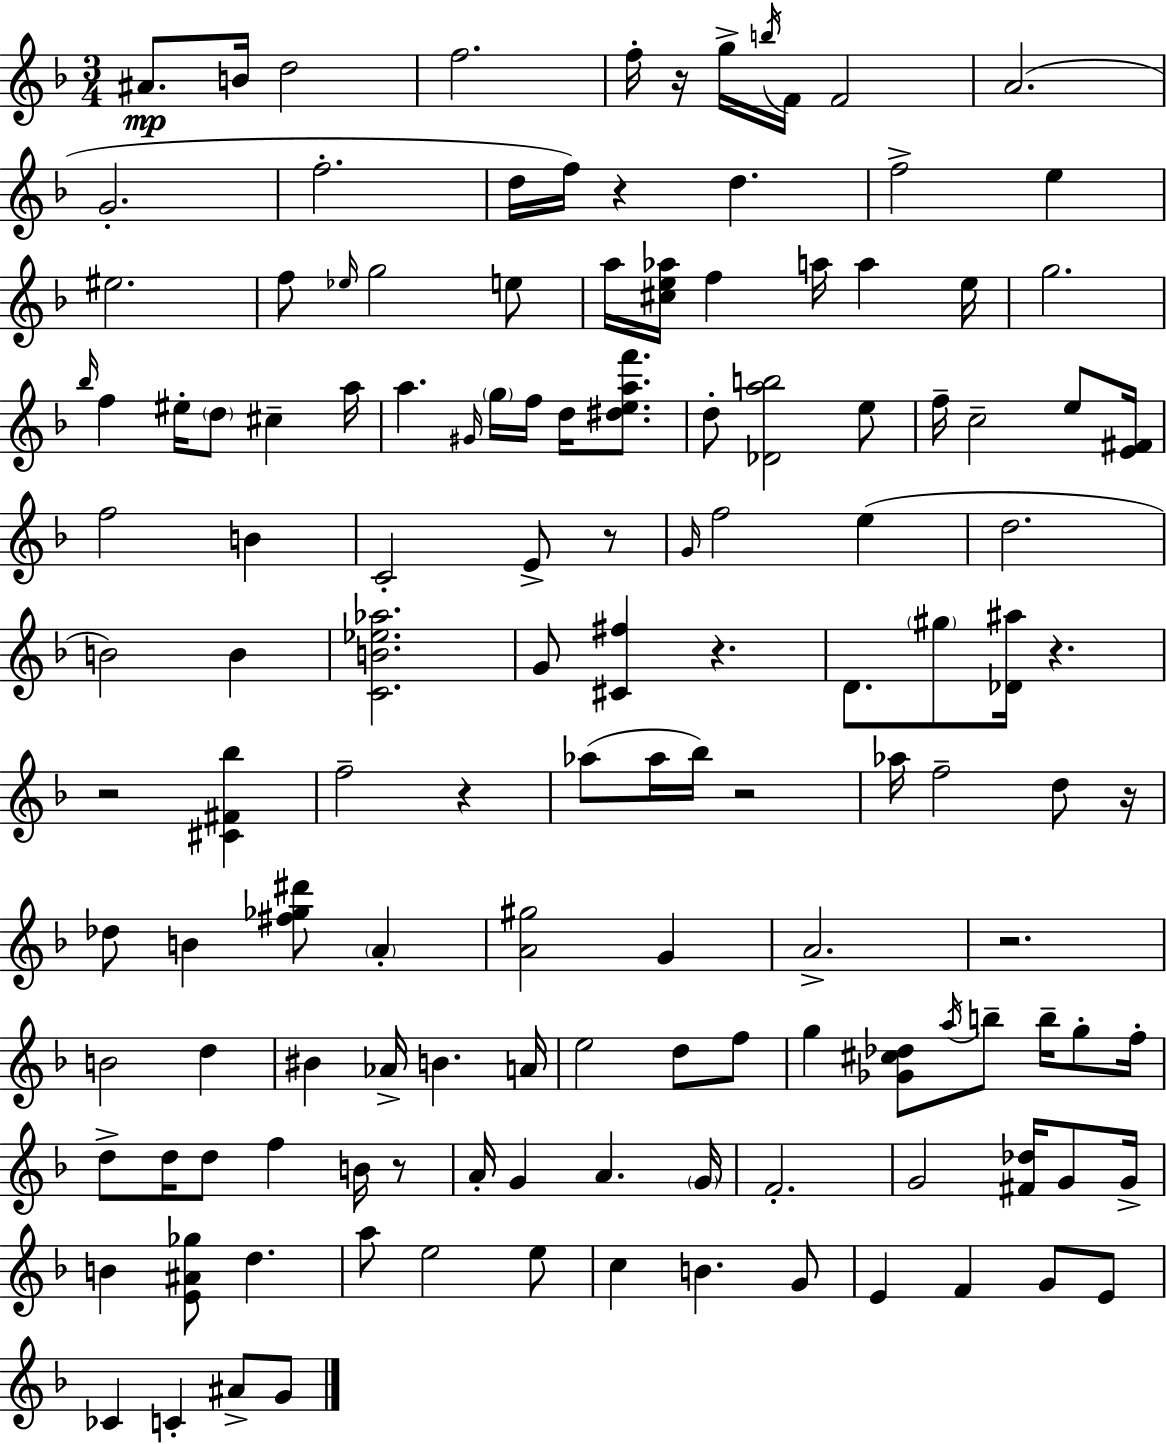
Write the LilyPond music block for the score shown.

{
  \clef treble
  \numericTimeSignature
  \time 3/4
  \key f \major
  ais'8.\mp b'16 d''2 | f''2. | f''16-. r16 g''16-> \acciaccatura { b''16 } f'16 f'2 | a'2.( | \break g'2.-. | f''2.-. | d''16 f''16) r4 d''4. | f''2-> e''4 | \break eis''2. | f''8 \grace { ees''16 } g''2 e''8 | a''16 <cis'' e'' aes''>16 f''4 a''16 a''4 e''16 | g''2. | \break \grace { bes''16 } f''4 eis''16-. \parenthesize d''8 cis''4-- a''16 | a''4. \grace { gis'16 } \parenthesize g''16 f''16 d''16 <dis'' e'' a'' f'''>8. | d''8-. <des' a'' b''>2 e''8 | f''16-- c''2-- e''8 <e' fis'>16 | \break f''2 b'4 | c'2-. e'8-> r8 | \grace { g'16 } f''2 e''4( | d''2. | \break b'2) b'4 | <c' b' ees'' aes''>2. | g'8 <cis' fis''>4 r4. | d'8. \parenthesize gis''8 <des' ais''>16 r4. | \break r2 <cis' fis' bes''>4 | f''2-- r4 | aes''8( aes''16 bes''16) r2 | aes''16 f''2-- d''8 r16 | \break des''8 b'4 <fis'' ges'' dis'''>8 \parenthesize a'4-. | <a' gis''>2 g'4 | a'2.-> | r2. | \break b'2 d''4 | bis'4 aes'16-> b'4. a'16 | e''2 d''8 f''8 | g''4 <ges' cis'' des''>8 \acciaccatura { a''16 } b''8-- b''16-- g''8-. f''16-. | \break d''8-> d''16 d''8 f''4 b'16 r8 | a'16-. g'4 a'4. \parenthesize g'16 | f'2.-. | g'2 <fis' des''>16 g'8 g'16-> | \break b'4 <e' ais' ges''>8 d''4. | a''8 e''2 e''8 | c''4 b'4. g'8 | e'4 f'4 g'8 e'8 | \break ces'4 c'4-. ais'8-> g'8 | \bar "|."
}